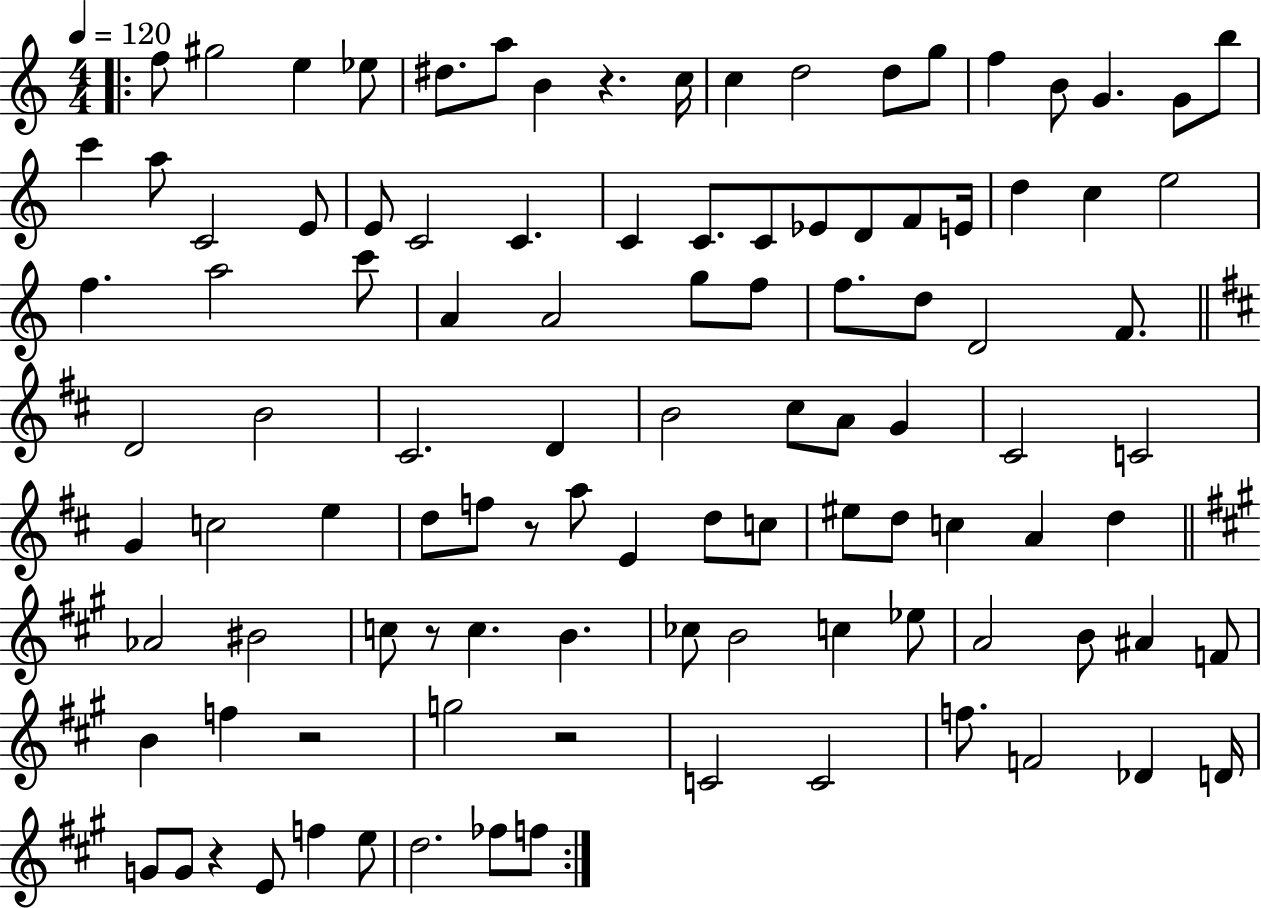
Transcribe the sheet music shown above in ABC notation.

X:1
T:
M:4/4
L:1/8
Q:1/4=120
K:C
|: f ^g4 e2 _e | ^d3/2 a B2 z3 c/2 | c2 d4 d g | f2 B G3 G b |
c'2 a C4 E | E C4 C3 | C2 C3/2 C _E D F =E/2 | d2 c2 e4 |
f3 a4 c' | A2 A4 g f | f3/2 d D4 F3/2 ||
K:Bm
D4 B4 | C6 D2 | B4 c A G2 | C4 =C4 |
G2 =c4 e2 | d =f z a E2 d =c | ^e d =c2 A2 d2 ||
K:A
_A4 ^B4 | =c z =c3 B3 | _c B4 =c2 _e | A4 B ^A2 =F |
B2 =f2 z4 | =g4 z4 | =C4 =C4 | =f3/2 =F4 _D2 =D/2 |
=G =G z2 E =f2 e | d6 _f =f :|